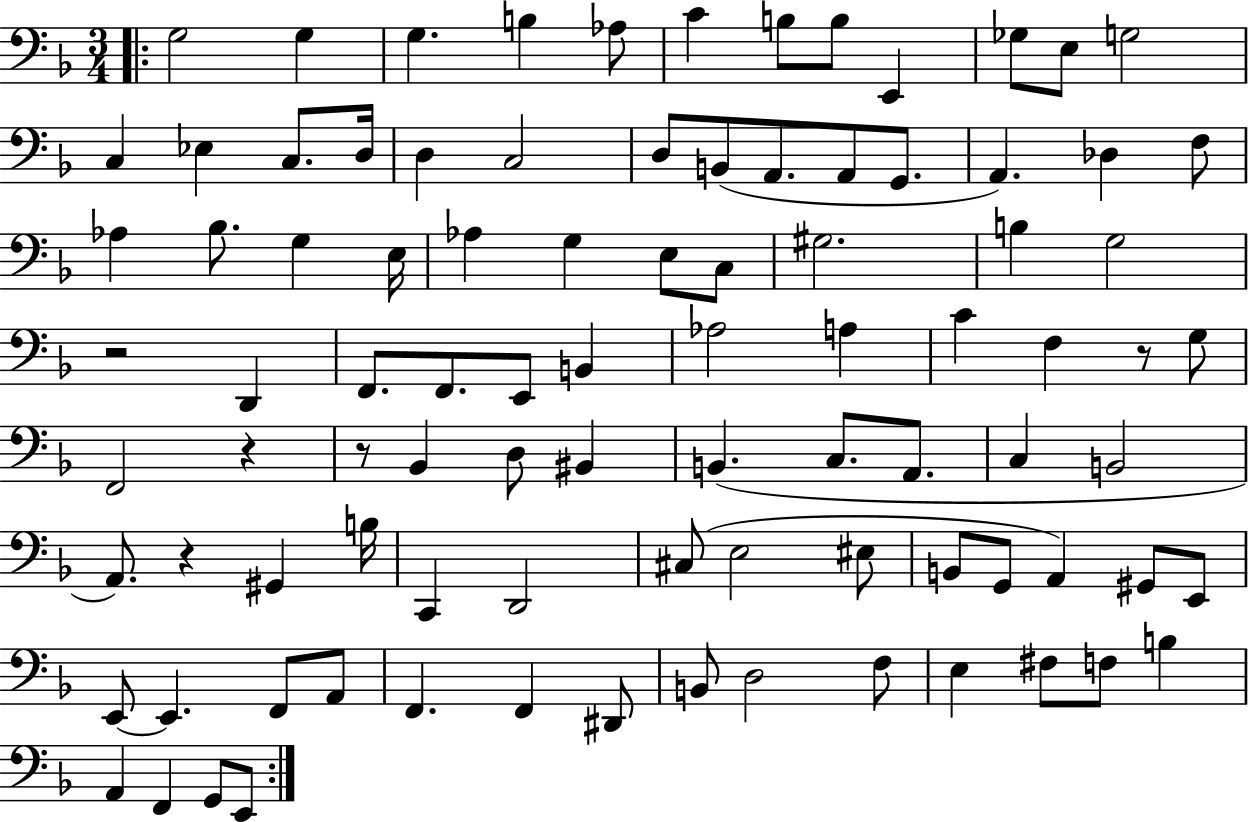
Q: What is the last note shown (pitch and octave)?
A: E2